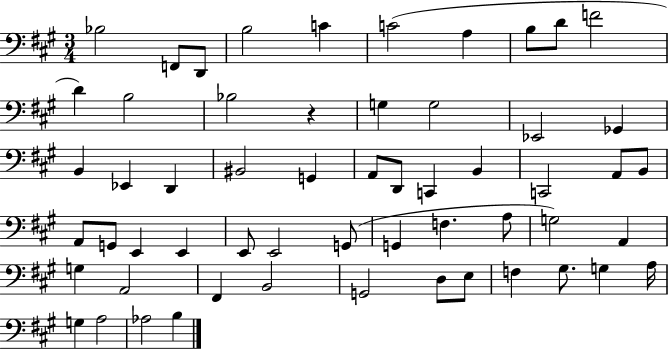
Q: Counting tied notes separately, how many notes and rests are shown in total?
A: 57